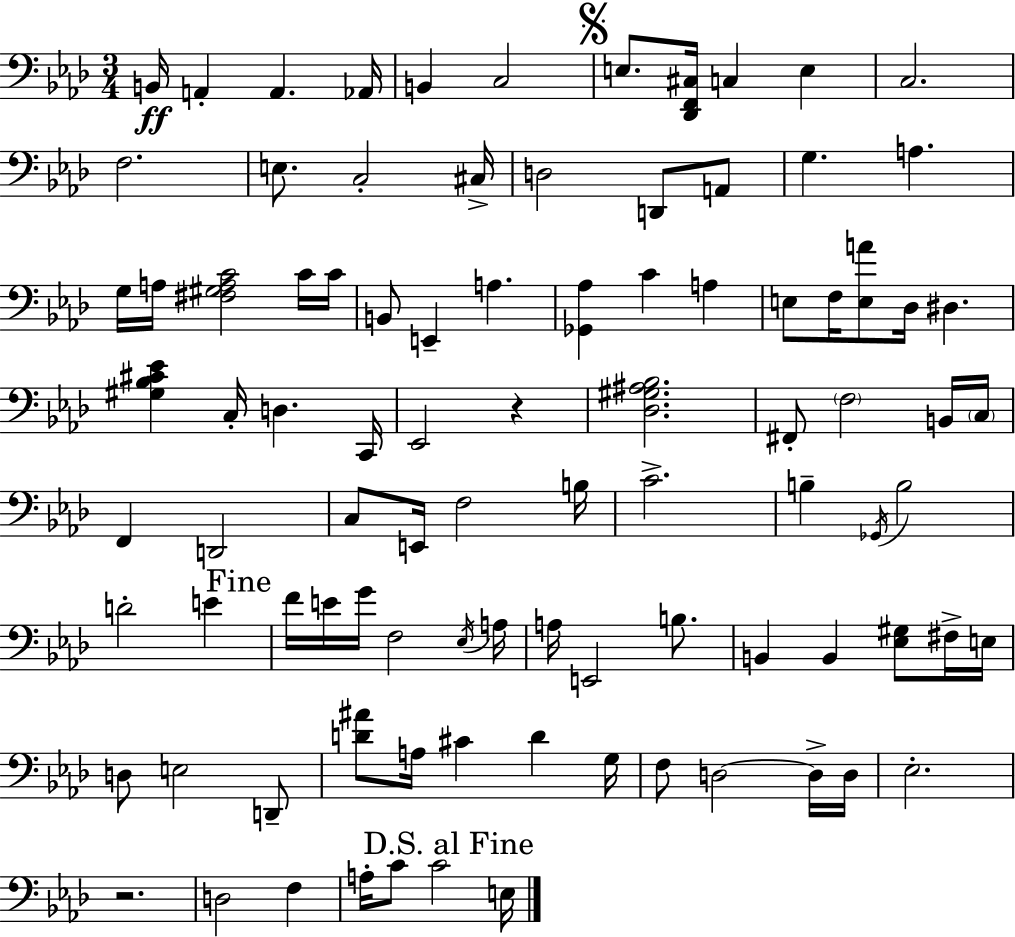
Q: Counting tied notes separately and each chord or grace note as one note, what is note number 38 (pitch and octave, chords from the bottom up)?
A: C3